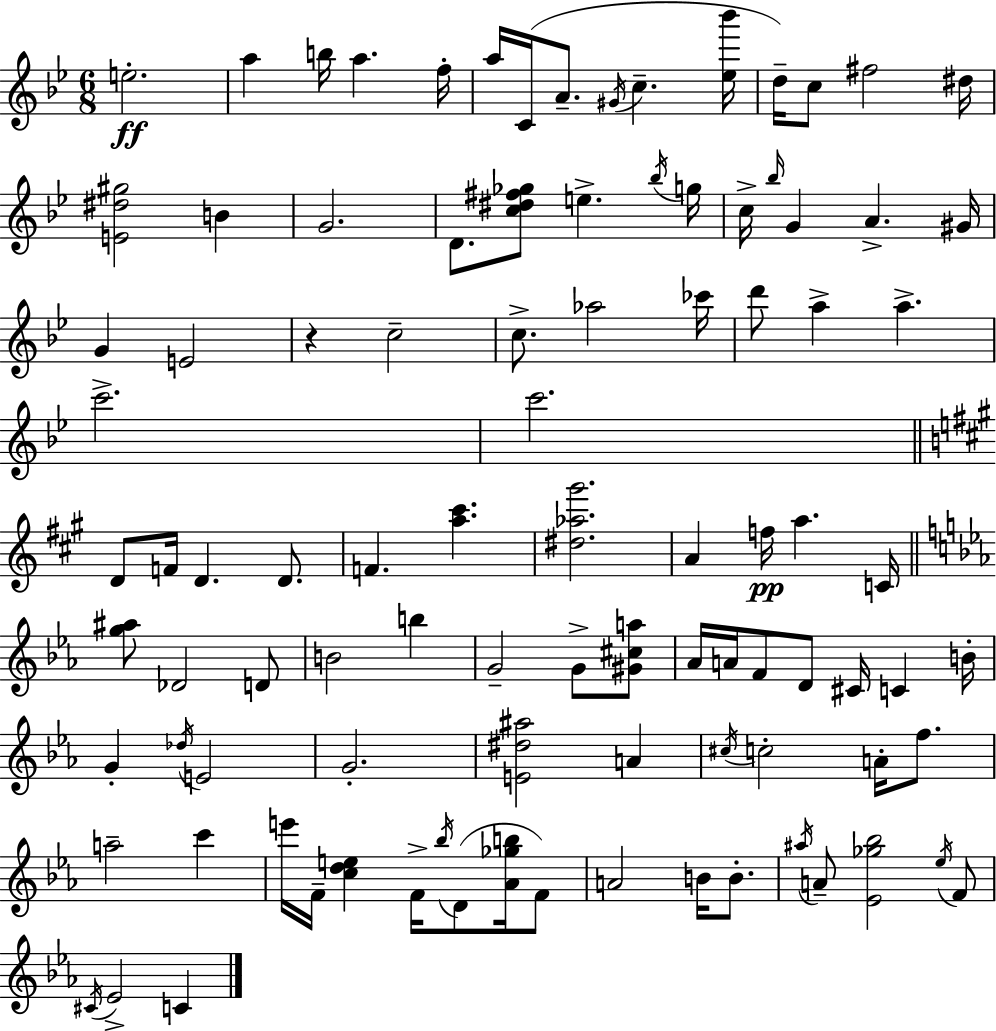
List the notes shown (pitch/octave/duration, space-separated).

E5/h. A5/q B5/s A5/q. F5/s A5/s C4/s A4/e. {G#4/s} C5/q. [Eb5,Bb6]/s D5/s C5/e F#5/h D#5/s [E4,D#5,G#5]/h B4/q G4/h. D4/e. [C5,D#5,F#5,Gb5]/e E5/q. {Bb5/s} G5/s C5/s {Bb5/s} G4/q A4/q. G#4/s G4/q E4/h R/q C5/h C5/e. Ab5/h Cb6/s D6/e A5/q A5/q. C6/h. C6/h. D4/e F4/s D4/q. D4/e. F4/q. [A5,C#6]/q. [D#5,Ab5,G#6]/h. A4/q F5/s A5/q. C4/s [G5,A#5]/e Db4/h D4/e B4/h B5/q G4/h G4/e [G#4,C#5,A5]/e Ab4/s A4/s F4/e D4/e C#4/s C4/q B4/s G4/q {Db5/s} E4/h G4/h. [E4,D#5,A#5]/h A4/q {C#5/s} C5/h A4/s F5/e. A5/h C6/q E6/s F4/s [C5,D5,E5]/q F4/s {Bb5/s} D4/e [Ab4,Gb5,B5]/s F4/e A4/h B4/s B4/e. {A#5/s} A4/e [Eb4,Gb5,Bb5]/h {Eb5/s} F4/e {C#4/s} Eb4/h C4/q